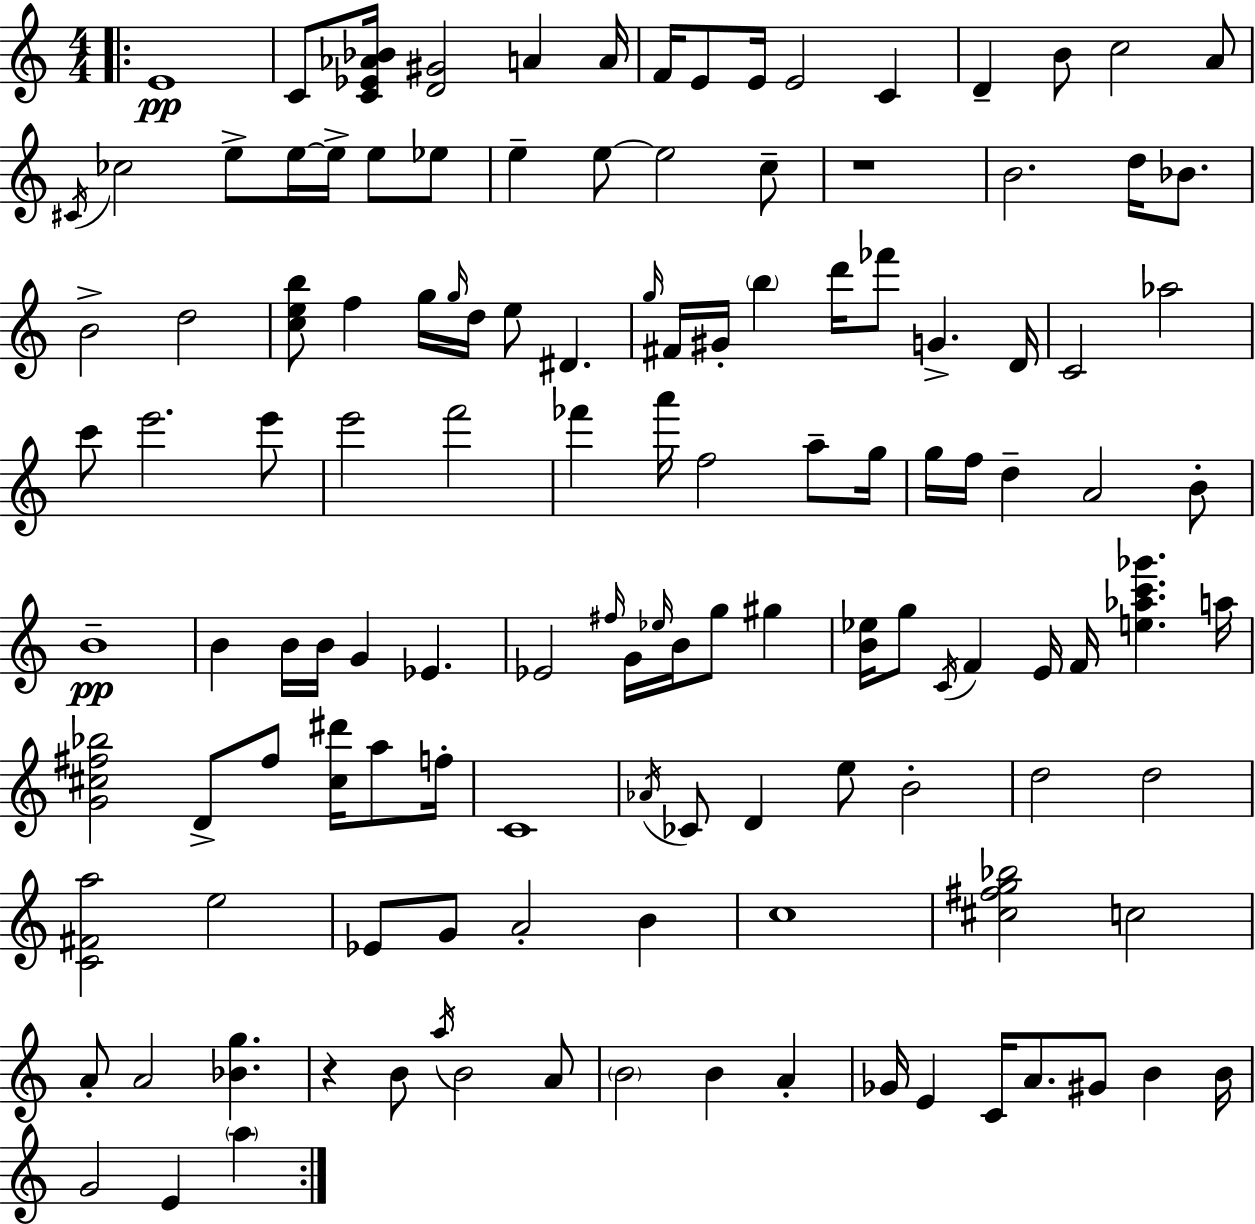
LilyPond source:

{
  \clef treble
  \numericTimeSignature
  \time 4/4
  \key a \minor
  \repeat volta 2 { \bar ".|:" e'1\pp | c'8 <c' ees' aes' bes'>16 <d' gis'>2 a'4 a'16 | f'16 e'8 e'16 e'2 c'4 | d'4-- b'8 c''2 a'8 | \break \acciaccatura { cis'16 } ces''2 e''8-> e''16~ e''16-> e''8 ees''8 | e''4-- e''8~ e''2 c''8-- | r1 | b'2. d''16 bes'8. | \break b'2-> d''2 | <c'' e'' b''>8 f''4 g''16 \grace { g''16 } d''16 e''8 dis'4. | \grace { g''16 } fis'16 gis'16-. \parenthesize b''4 d'''16 fes'''8 g'4.-> d'16 | c'2 aes''2 | \break c'''8 e'''2. e'''8 | e'''2 f'''2 | fes'''4 a'''16 f''2 a''8-- g''16 | g''16 f''16 d''4-- a'2 b'8-. | \break b'1--\pp | b'4 b'16 b'16 g'4 ees'4. | ees'2 \grace { fis''16 } g'16 \grace { ees''16 } b'16 g''8 gis''4 | <b' ees''>16 g''8 \acciaccatura { c'16 } f'4 e'16 f'16 <e'' aes'' c''' ges'''>4. a''16 | \break <g' cis'' fis'' bes''>2 d'8-> fis''8 <cis'' dis'''>16 a''8 f''16-. | c'1 | \acciaccatura { aes'16 } ces'8 d'4 e''8 b'2-. | d''2 d''2 | \break <c' fis' a''>2 e''2 | ees'8 g'8 a'2-. b'4 | c''1 | <cis'' fis'' g'' bes''>2 c''2 | \break a'8-. a'2 <bes' g''>4. | r4 b'8 \acciaccatura { a''16 } b'2 a'8 | \parenthesize b'2 b'4 a'4-. | ges'16 e'4 c'16 a'8. gis'8 b'4 b'16 | \break g'2 e'4 \parenthesize a''4 | }
}